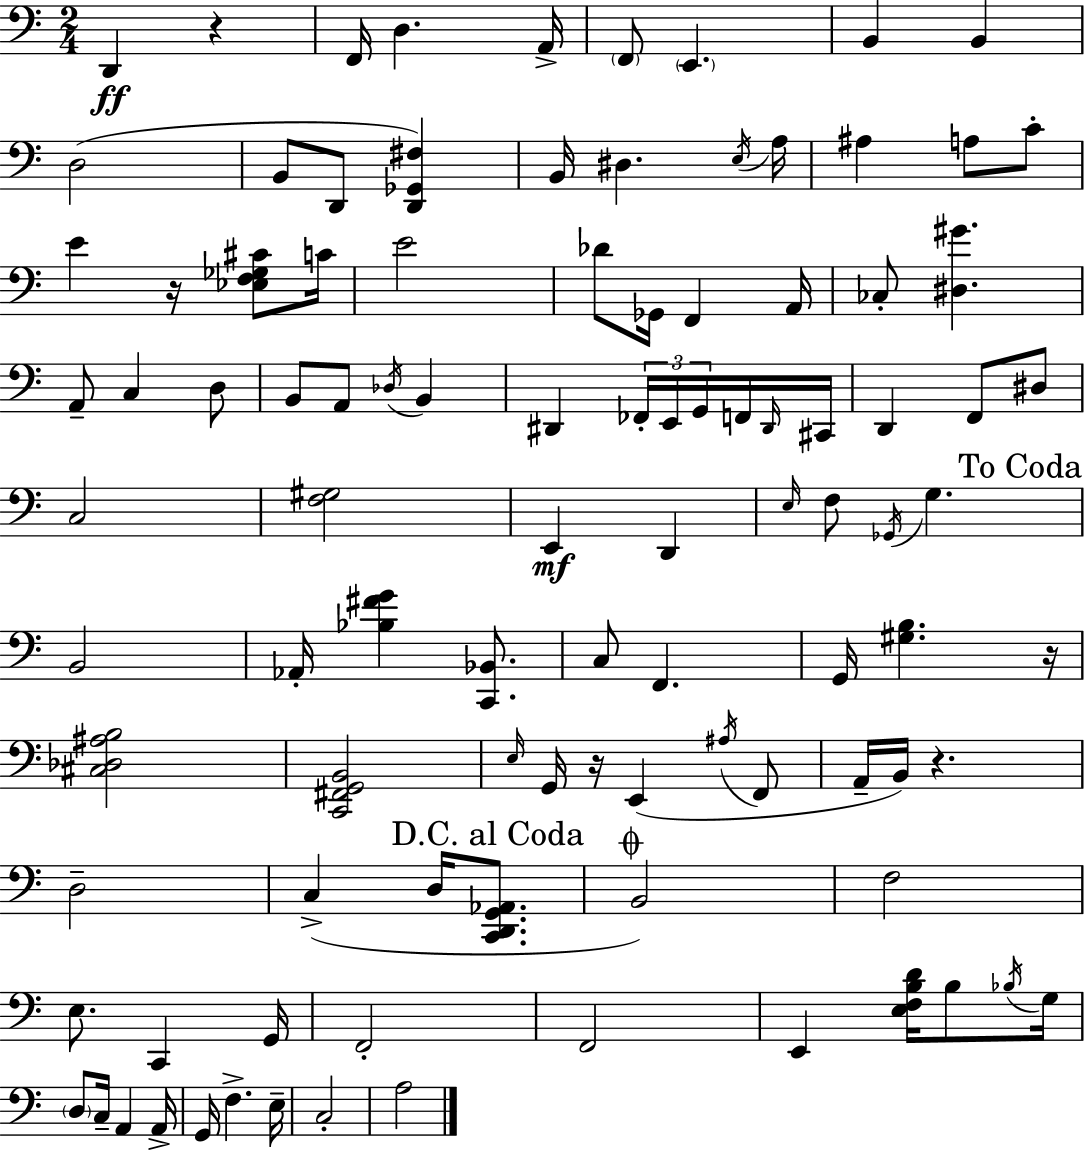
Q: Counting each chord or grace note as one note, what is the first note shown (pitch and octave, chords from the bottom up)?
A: D2